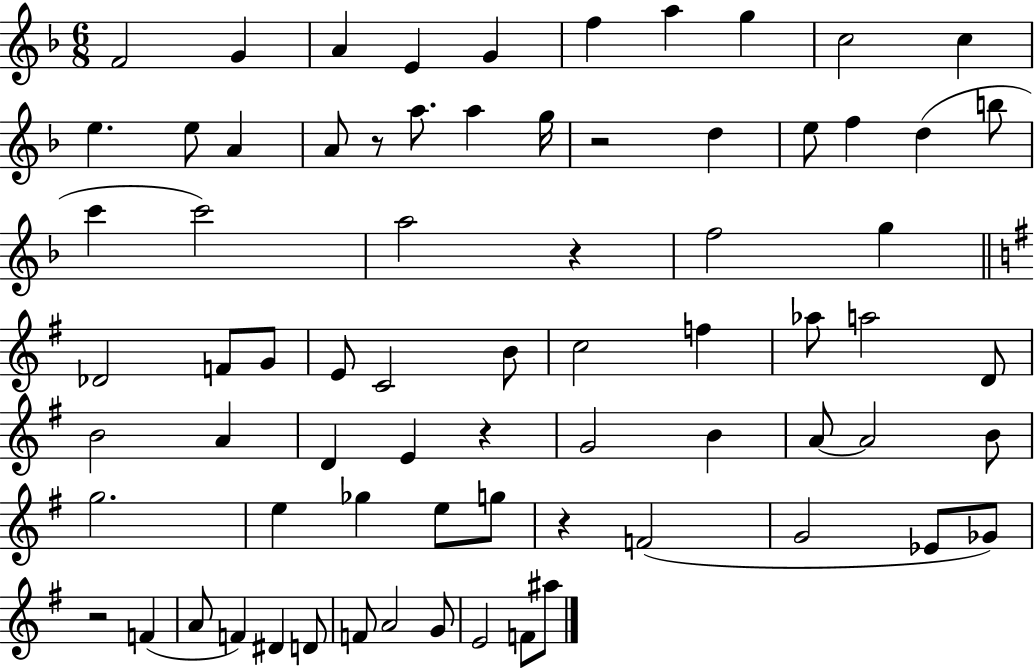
{
  \clef treble
  \numericTimeSignature
  \time 6/8
  \key f \major
  f'2 g'4 | a'4 e'4 g'4 | f''4 a''4 g''4 | c''2 c''4 | \break e''4. e''8 a'4 | a'8 r8 a''8. a''4 g''16 | r2 d''4 | e''8 f''4 d''4( b''8 | \break c'''4 c'''2) | a''2 r4 | f''2 g''4 | \bar "||" \break \key g \major des'2 f'8 g'8 | e'8 c'2 b'8 | c''2 f''4 | aes''8 a''2 d'8 | \break b'2 a'4 | d'4 e'4 r4 | g'2 b'4 | a'8~ a'2 b'8 | \break g''2. | e''4 ges''4 e''8 g''8 | r4 f'2( | g'2 ees'8 ges'8) | \break r2 f'4( | a'8 f'4) dis'4 d'8 | f'8 a'2 g'8 | e'2 f'8 ais''8 | \break \bar "|."
}